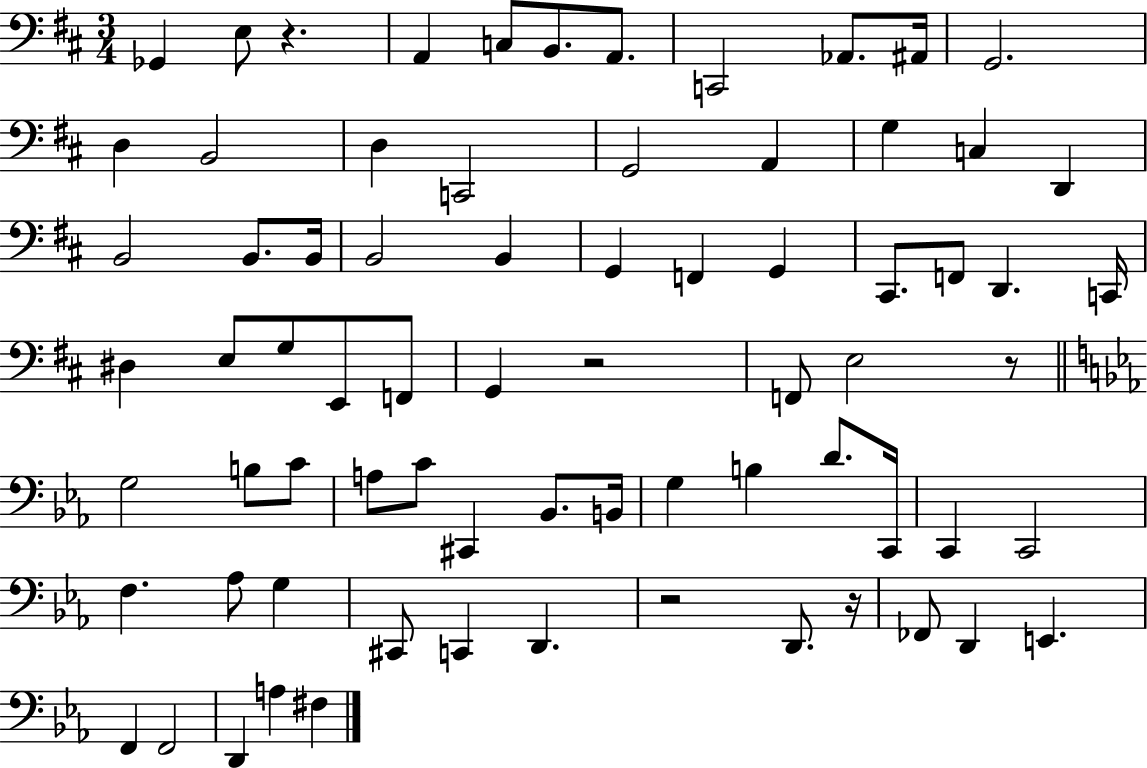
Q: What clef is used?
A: bass